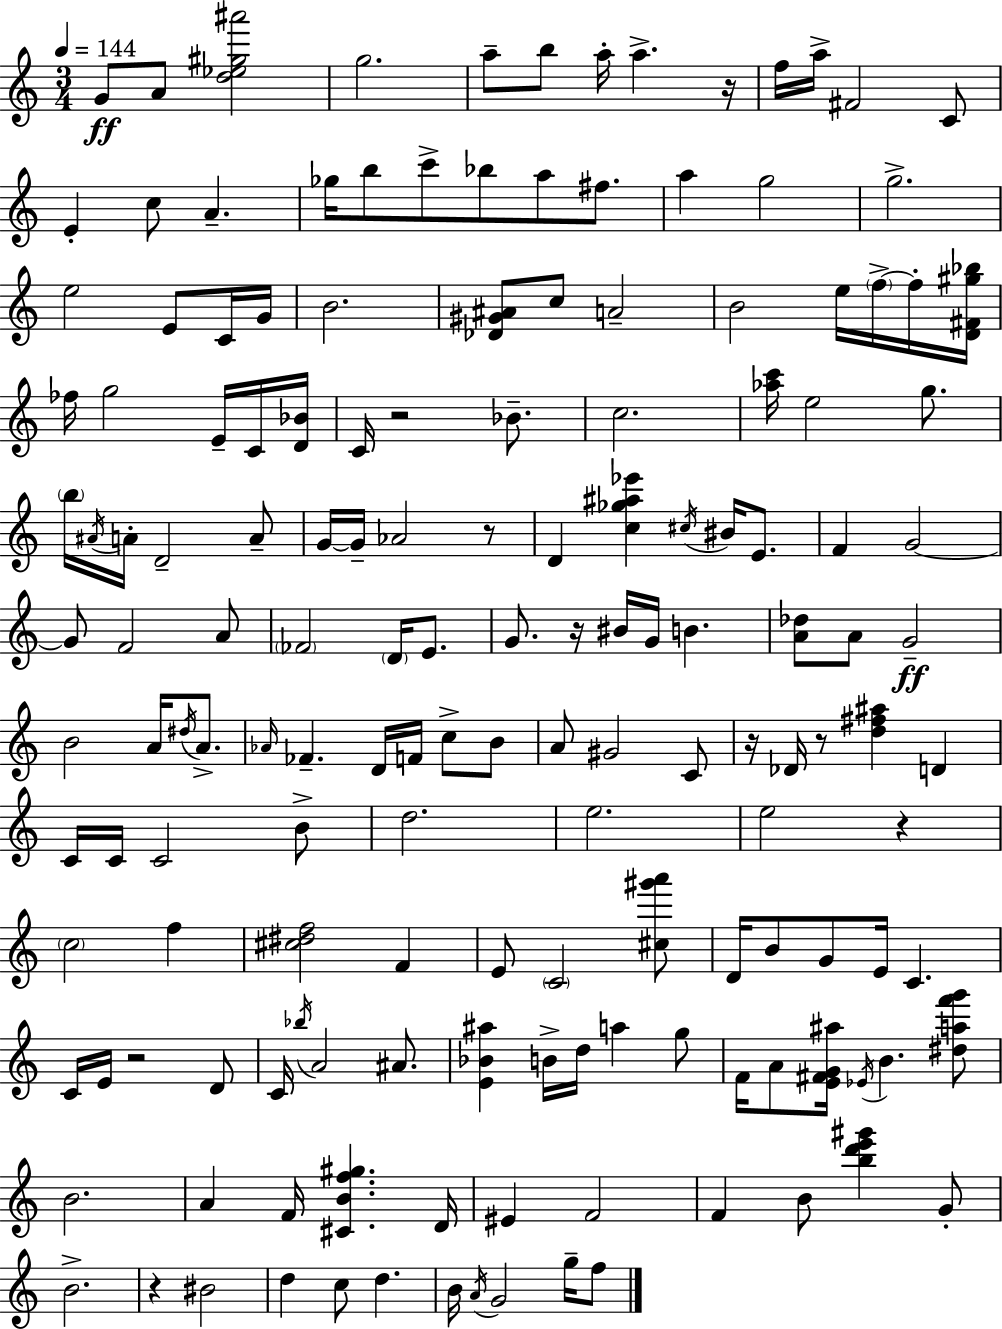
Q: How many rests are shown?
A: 9